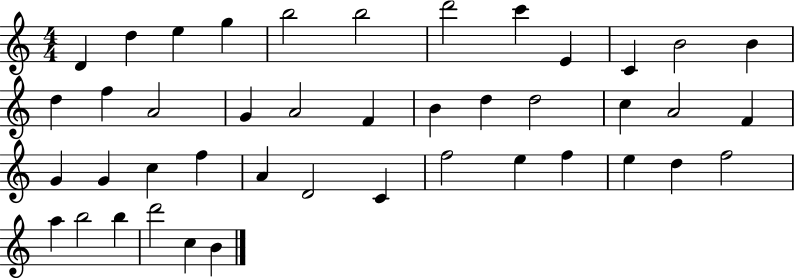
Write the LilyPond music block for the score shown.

{
  \clef treble
  \numericTimeSignature
  \time 4/4
  \key c \major
  d'4 d''4 e''4 g''4 | b''2 b''2 | d'''2 c'''4 e'4 | c'4 b'2 b'4 | \break d''4 f''4 a'2 | g'4 a'2 f'4 | b'4 d''4 d''2 | c''4 a'2 f'4 | \break g'4 g'4 c''4 f''4 | a'4 d'2 c'4 | f''2 e''4 f''4 | e''4 d''4 f''2 | \break a''4 b''2 b''4 | d'''2 c''4 b'4 | \bar "|."
}